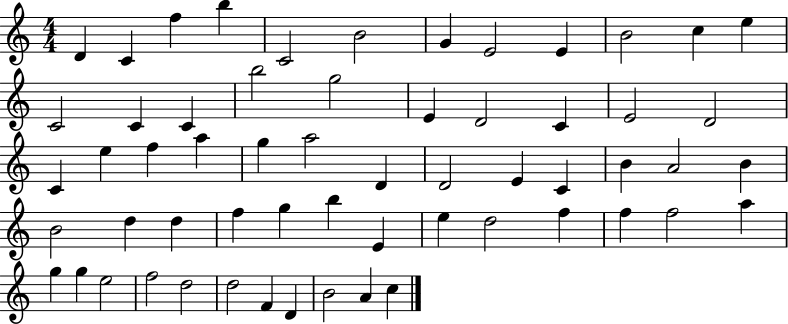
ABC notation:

X:1
T:
M:4/4
L:1/8
K:C
D2 C2 f2 b2 | C4 B4 | G2 E4 E2 | B4 c2 e2 |
C4 C2 C2 | b4 g4 | E2 D4 C2 | E4 D4 |
C2 e2 f2 a2 | g2 a4 D2 | D4 E2 C2 | B2 A4 B2 |
B4 d2 d2 | f2 g2 b2 E2 | e2 d4 f2 | f2 f4 a2 |
g2 g2 e4 | f4 d4 | d4 F2 D2 | B4 A2 c2 |]